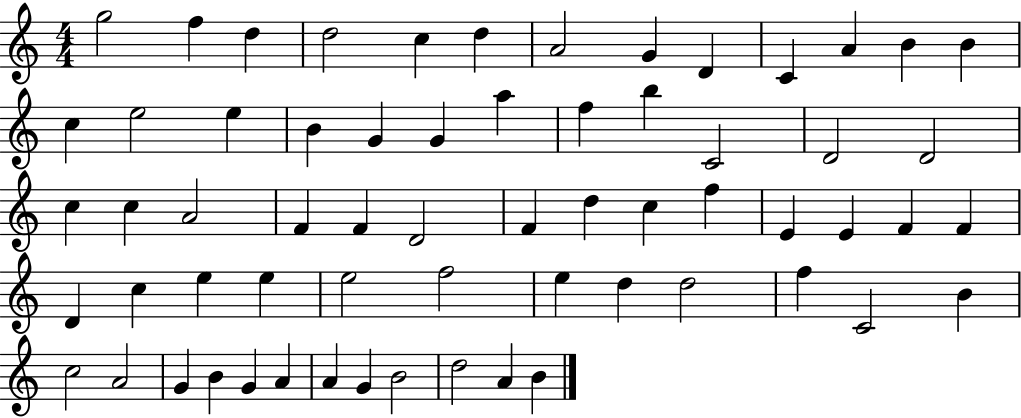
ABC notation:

X:1
T:
M:4/4
L:1/8
K:C
g4 f2 d2 | d4 c2 d2 | A4 G2 D2 | C2 A2 B2 B2 |
c2 e4 e2 | B2 G2 G2 a2 | f2 b2 C4 | D4 D4 |
c2 c2 A4 | F2 F2 D4 | F2 d2 c2 f2 | E2 E2 F2 F2 |
D2 c2 e2 e2 | e4 f4 | e2 d2 d4 | f2 C4 B2 |
c4 A4 | G2 B2 G2 A2 | A2 G2 B4 | d4 A2 B2 |]